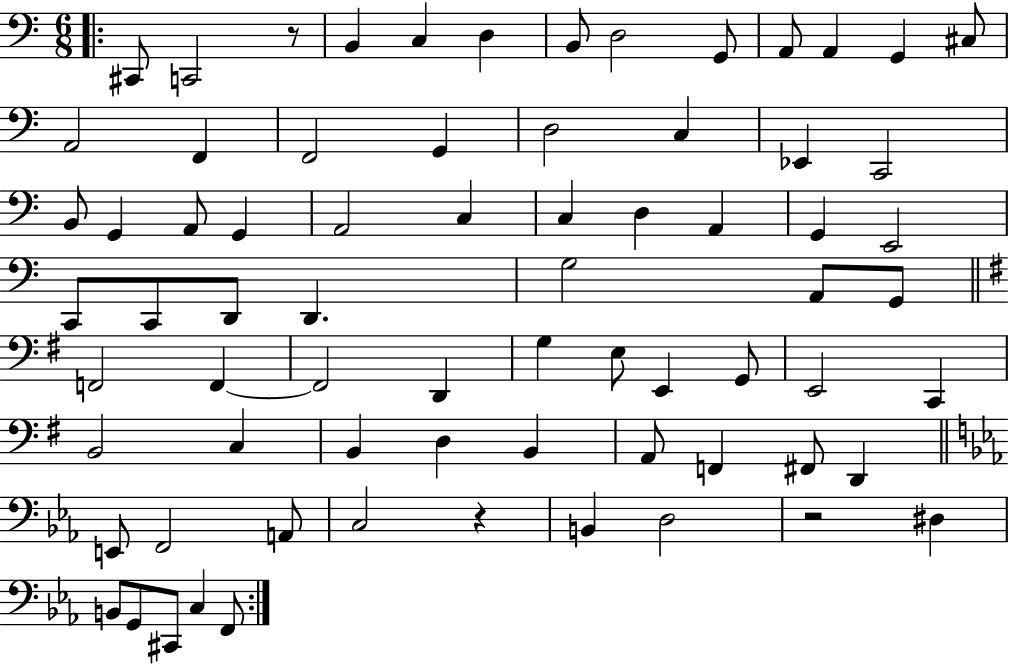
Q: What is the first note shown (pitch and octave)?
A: C#2